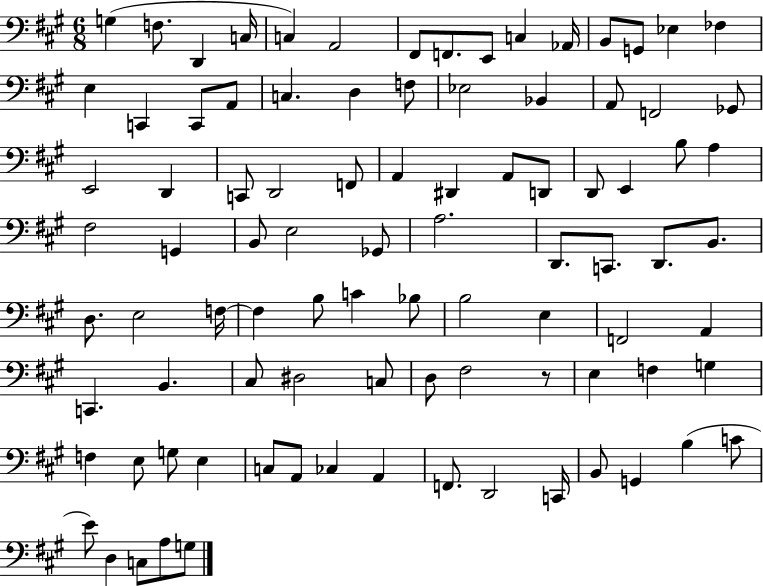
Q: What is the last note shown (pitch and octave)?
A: G3